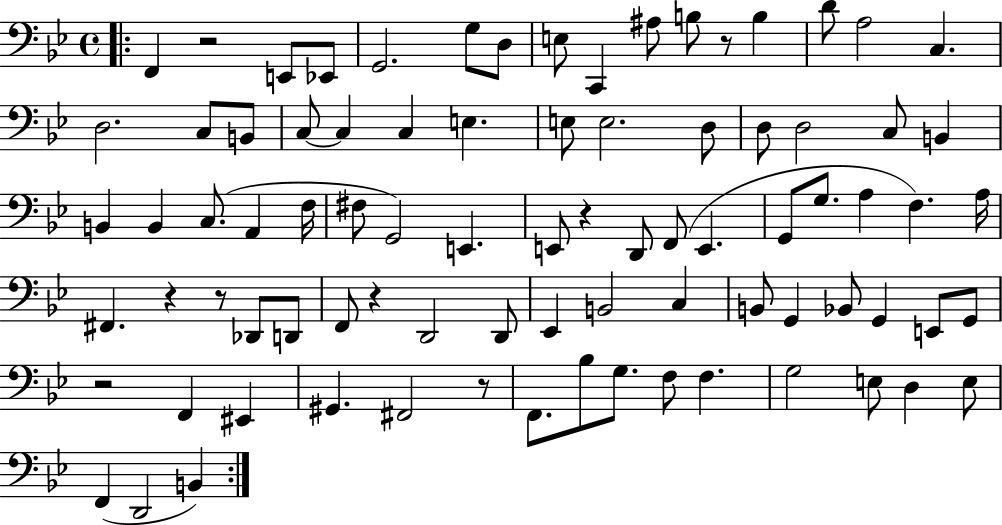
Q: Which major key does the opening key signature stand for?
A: Bb major